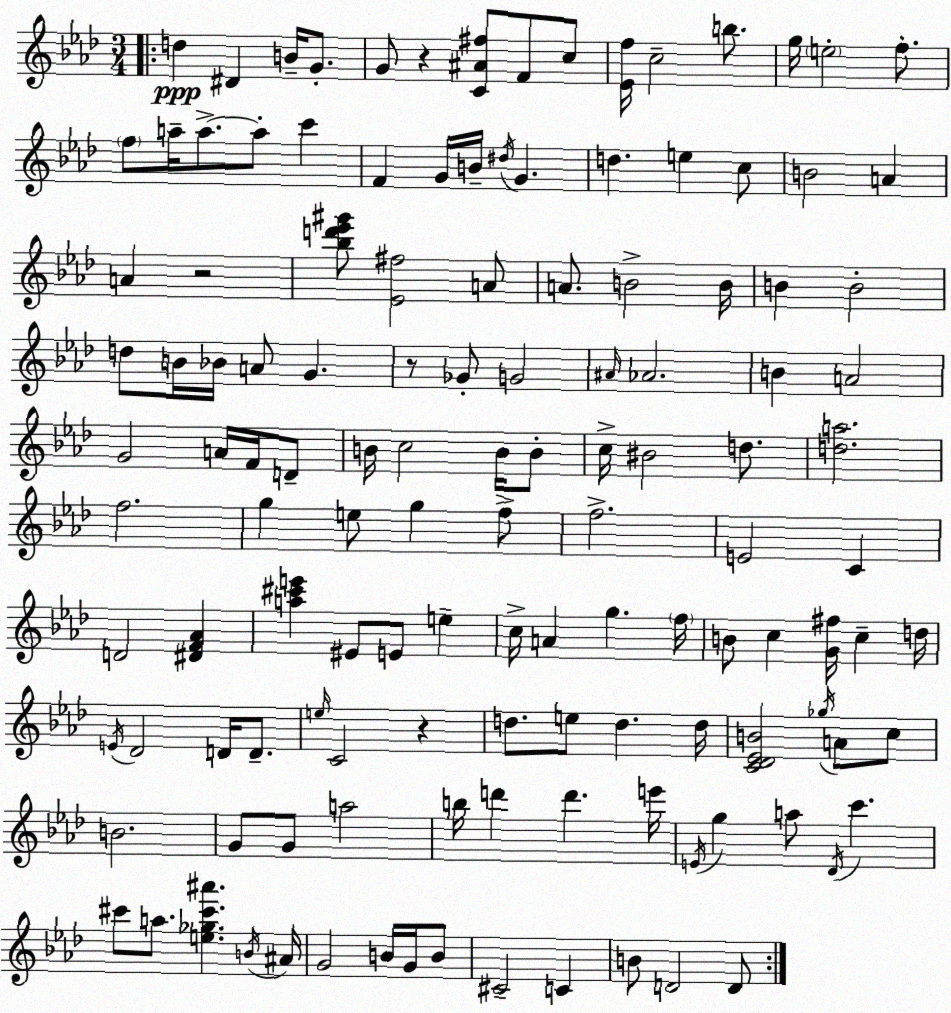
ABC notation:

X:1
T:
M:3/4
L:1/8
K:Ab
|: !ppp!=d2 ^D2 !tenuto!=B/2 .G3/2 | G z2 [C^A^f] =F c | [Ef]/2 !tenuto!c4 =b3/2 | g/2 .=e4 .f3/2 |
f !tenuto!=a/2 !accent!=a3/2- .=a c'2 | F2 G/2 !tenuto!=B/2 {/^d/2} G3 | =d3 =e2 c | =B4 =A2 |
=A2 z4 | [b=d'e'^g'] [E^f]4 =A | =A3/2 !accent!=B4 =B/2 | =B2 .=B4 |
=d =B/2 _B/2 =A G3 | z ._G =G4 | {^A/2} _A6 | =B2 =A4 |
G4 =A/2 F/2 !tenuto!=D | =B/2 c4 =B/2 .=B | !accent!c/2 ^B4 =d3/2 | [=d=a]6 |
f6 | g2 =e g2 !accent!f | !accent!f6 | =E4 C2 |
=D4 [^DFA]2 | [=a^c'=e']2 ^E =E !tenuto!=e2 | !accent!c/2 =A2 g3 f/2 | =B c2 [G^f]/2 !tenuto!c2 =d/2 |
{/=E/2} D4 =D/2 !tenuto!=D3/2 | {=e/2} C4 z2 | =d3/2 =e =d3 =d/2 | [CDE=B]4 {/_g/2} =A c |
=B6 | G G =a4 | =b/2 =d'2 =d'3 =e'/2 | {/=E/2} g2 =a {/D/2} c'3 |
^c' =a3/2 [=e_g^c'^a']3 {/=B/2} ^A/2 | G4 =B/2 G/2 =B | !tenuto!^C4 =C2 | =B =D4 =D :|